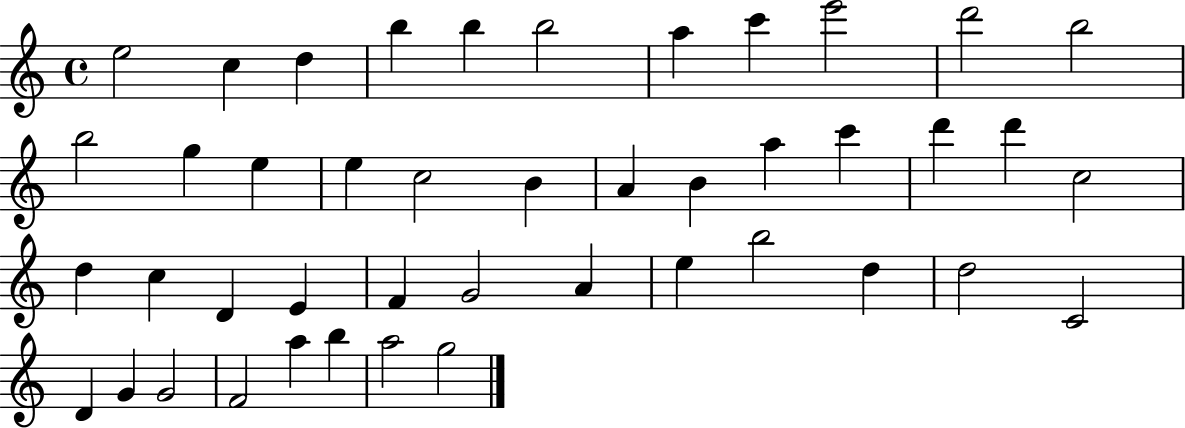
{
  \clef treble
  \time 4/4
  \defaultTimeSignature
  \key c \major
  e''2 c''4 d''4 | b''4 b''4 b''2 | a''4 c'''4 e'''2 | d'''2 b''2 | \break b''2 g''4 e''4 | e''4 c''2 b'4 | a'4 b'4 a''4 c'''4 | d'''4 d'''4 c''2 | \break d''4 c''4 d'4 e'4 | f'4 g'2 a'4 | e''4 b''2 d''4 | d''2 c'2 | \break d'4 g'4 g'2 | f'2 a''4 b''4 | a''2 g''2 | \bar "|."
}